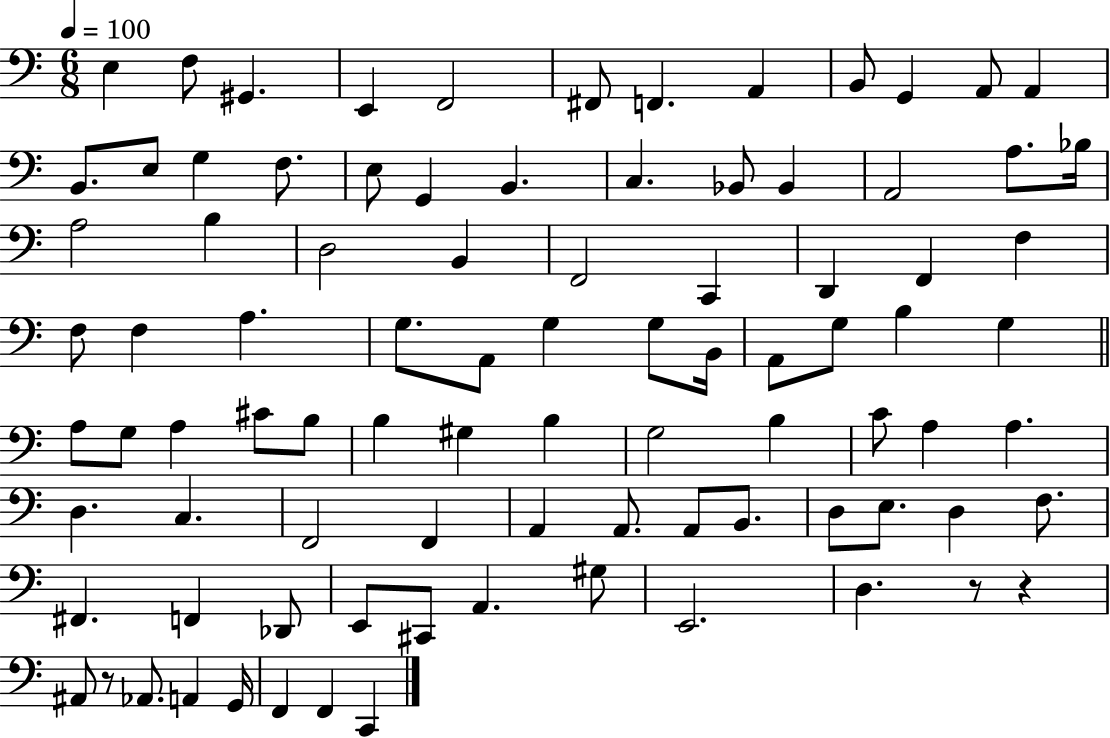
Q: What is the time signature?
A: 6/8